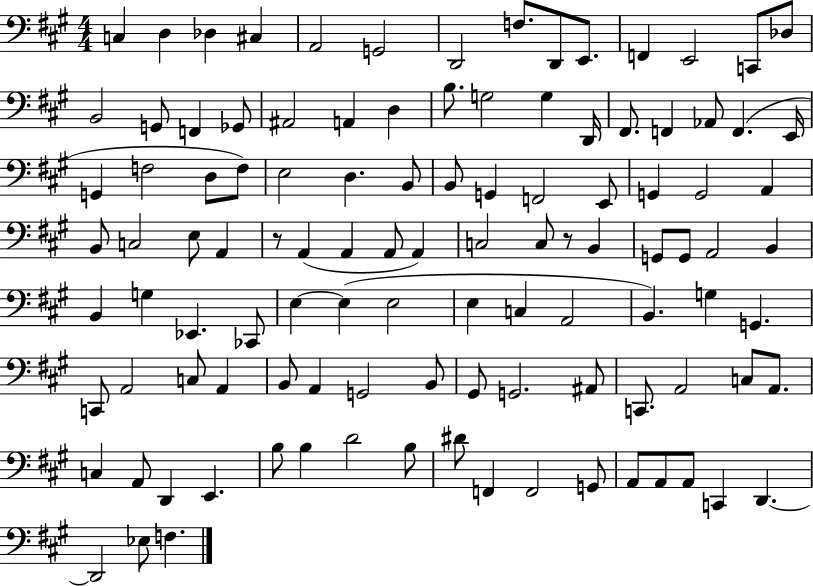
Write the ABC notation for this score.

X:1
T:
M:4/4
L:1/8
K:A clef=bass
=C,2 D,2 _D,2 ^C,2 | A,,4 =G,,4 | D,,4 =F,3/2 D,, E,,3/2 | =F,,2 E,,4 =C,, _D, |
B,,4 =G,, =F,,2 _G,, | ^A,,4 =A,,2 D,2 | B,3/2 =G,4 =G,2 D,,/2 | F,,3/2 =F,,2 _A,, (=F,,3 E,,/2 |
=G,,2 =F,4 D, =F,) | E,4 D,3 B,, | B,, =G,,2 =F,,4 E,, | =G,,2 =G,,4 A,,2 |
B,, =C,4 E, A,,2 | z (A,,2 A,,2 A,, A,,2) | =C,4 =C, z B,,2 | =G,, =G,, A,,4 B,,2 |
B,,2 =G,2 _E,,3 _C,, | E,2- (E,2 E,4 | E,2 =C,2 A,,4 | B,,3) =G,2 =G,,3 |
=C,, A,,4 =C, A,,2 | B,, A,,2 =G,,4 B,, | G,, =G,,6 ^A,, | =C,,3/2 A,,4 =C, A,,3/2 |
=C,2 A,, D,,2 E,,3 | B, B,2 D4 B, | ^D =F,,2 =F,,4 =G,, | A,, A,, A,, =C,,2 D,,3- |
D,,4 _E, =F,3 |]